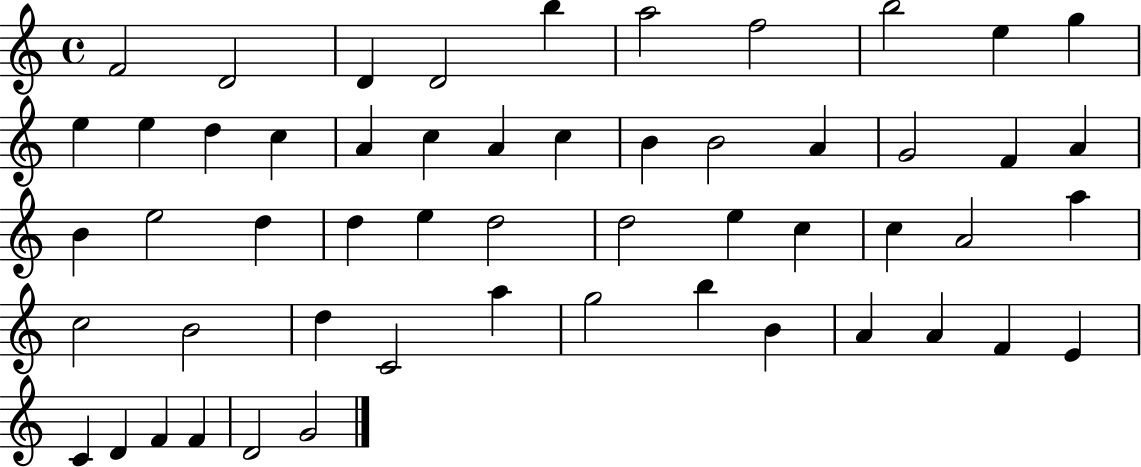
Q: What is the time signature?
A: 4/4